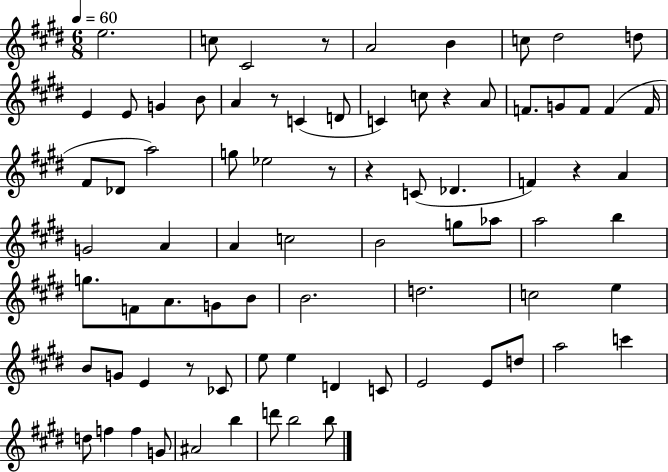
X:1
T:
M:6/8
L:1/8
Q:1/4=60
K:E
e6 | =c ^C4 z | A4 B2 | =c d4 =d |
E2 E =G2 B | A2 z (=C2 =D | =C2) =c z2 A | =F3/2 =G =F (=F2 =F/2 |
F _D a4) | =g _e4 z | z2 (=C _D3 | =F2) z2 A2 |
=G4 A2 | A2 =c4 | B4 =g _a | a4 b2 |
=g3/2 =F A3/2 =G B | B6 | =d6 | =c4 e2 |
B =G E2 z _C | e e2 =D2 =C | E4 E =d | a4 =c'2 |
=d =f2 =f2 =G | ^A4 b2 | =d' b4 b |]